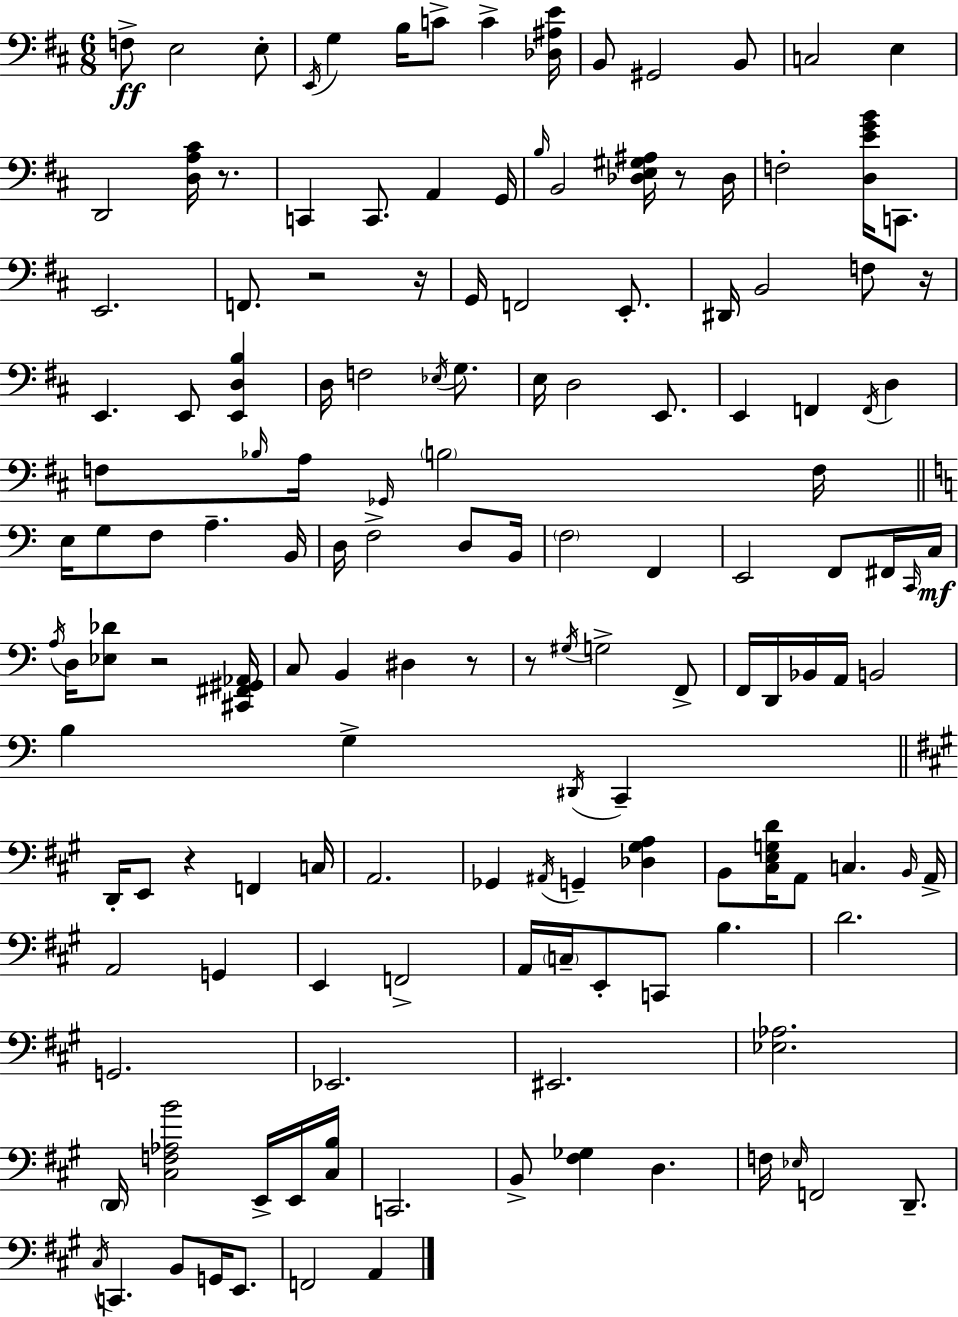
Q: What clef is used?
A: bass